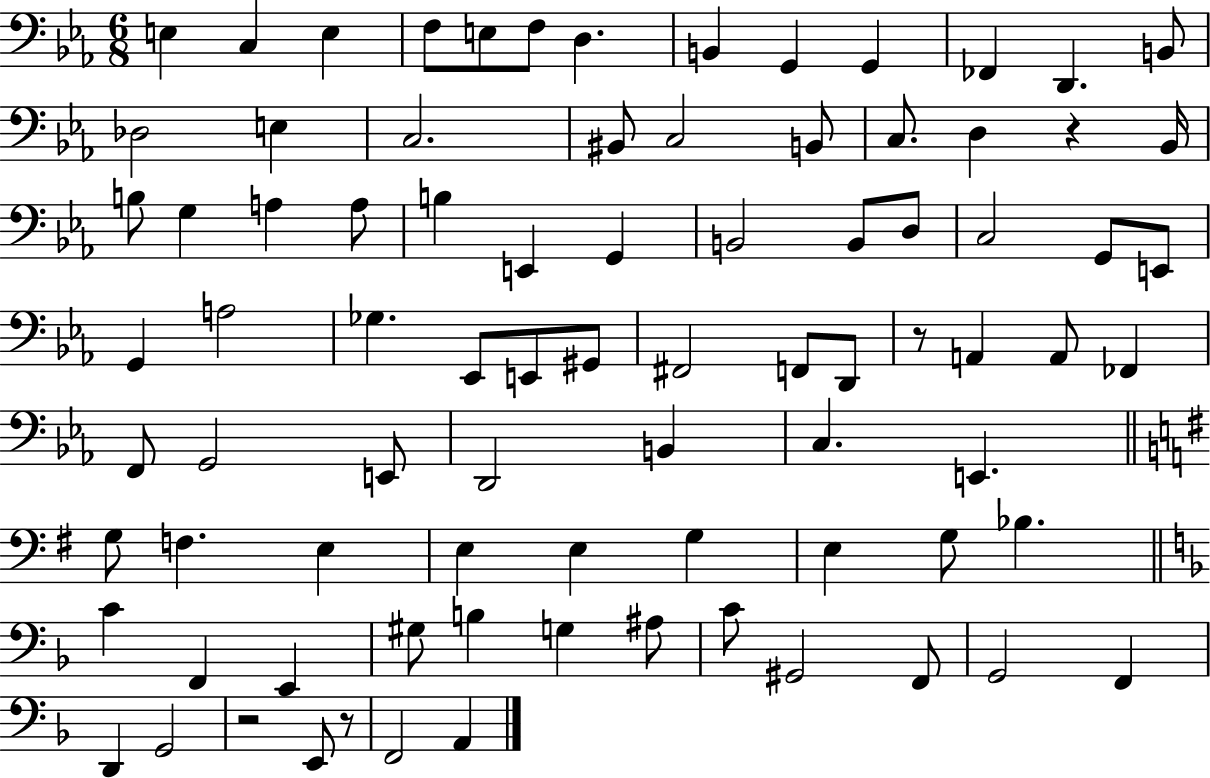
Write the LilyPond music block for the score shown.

{
  \clef bass
  \numericTimeSignature
  \time 6/8
  \key ees \major
  e4 c4 e4 | f8 e8 f8 d4. | b,4 g,4 g,4 | fes,4 d,4. b,8 | \break des2 e4 | c2. | bis,8 c2 b,8 | c8. d4 r4 bes,16 | \break b8 g4 a4 a8 | b4 e,4 g,4 | b,2 b,8 d8 | c2 g,8 e,8 | \break g,4 a2 | ges4. ees,8 e,8 gis,8 | fis,2 f,8 d,8 | r8 a,4 a,8 fes,4 | \break f,8 g,2 e,8 | d,2 b,4 | c4. e,4. | \bar "||" \break \key g \major g8 f4. e4 | e4 e4 g4 | e4 g8 bes4. | \bar "||" \break \key f \major c'4 f,4 e,4 | gis8 b4 g4 ais8 | c'8 gis,2 f,8 | g,2 f,4 | \break d,4 g,2 | r2 e,8 r8 | f,2 a,4 | \bar "|."
}